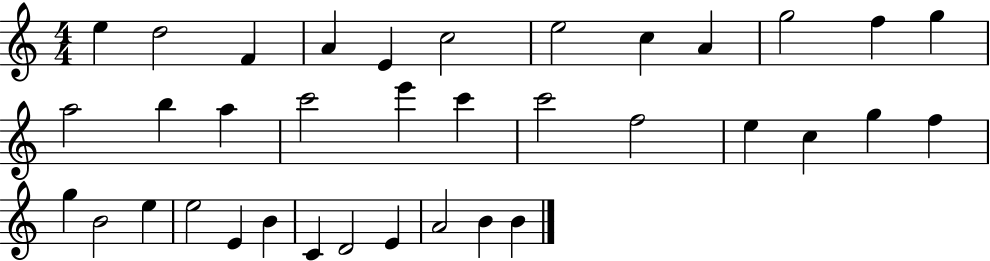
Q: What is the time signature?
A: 4/4